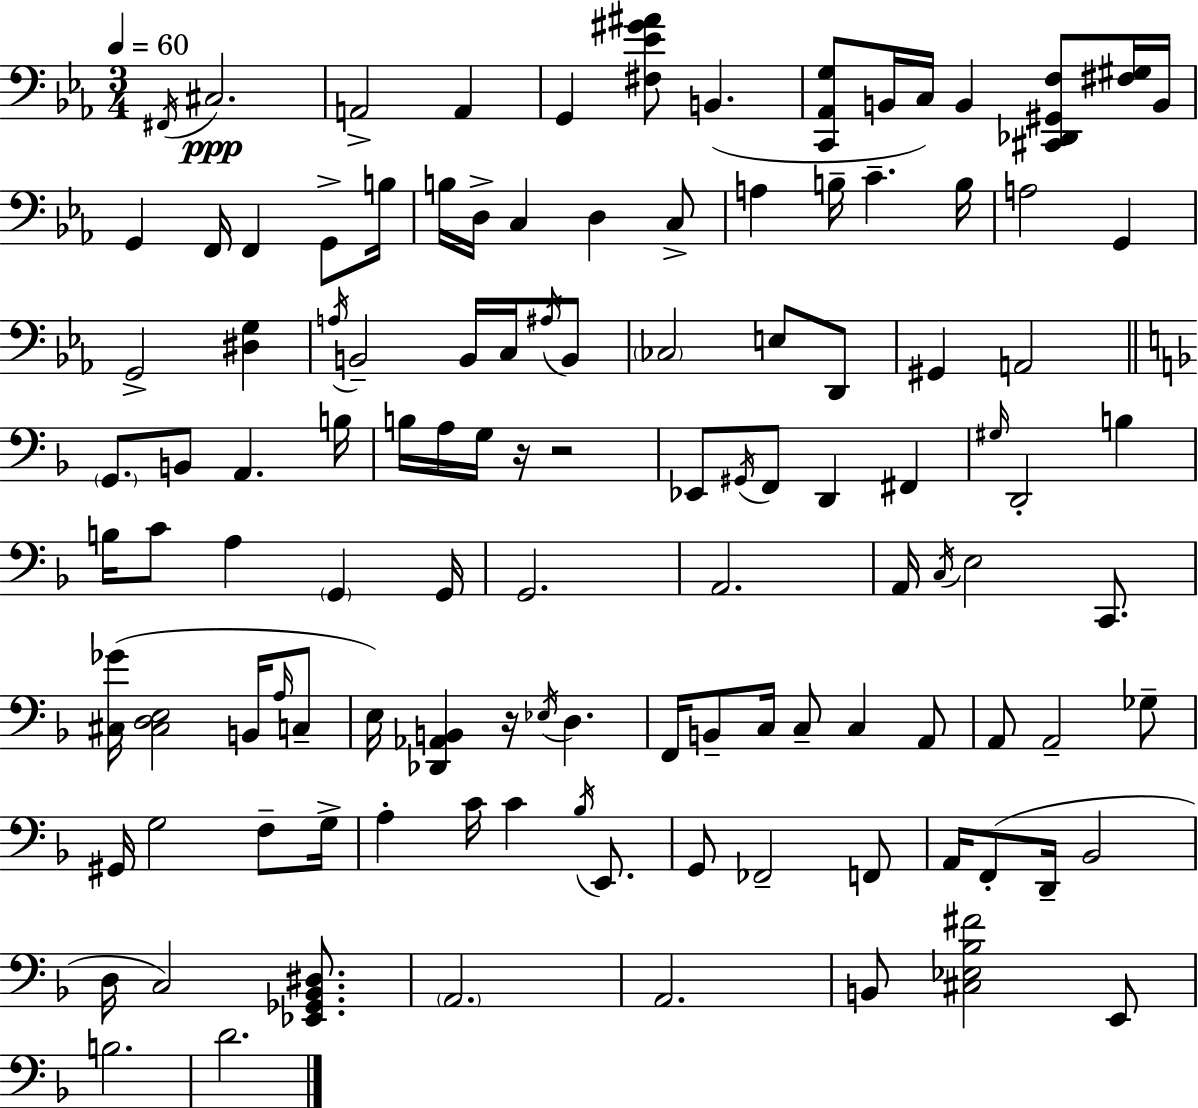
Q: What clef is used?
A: bass